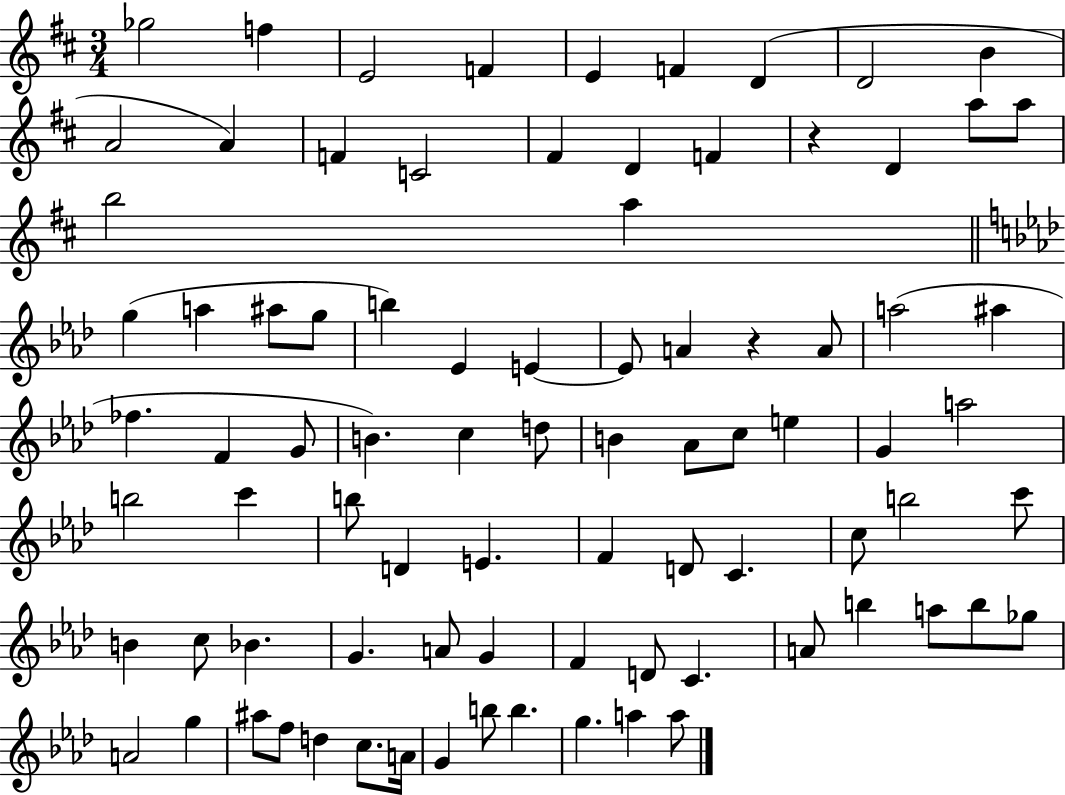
X:1
T:
M:3/4
L:1/8
K:D
_g4 =f2 | E4 =F2 | E2 =F2 (D2 | D4 B2 |
A4 A2) | =F2 =C4 | F2 D2 =F2 | z2 D2 a a |
b4 a2 ||
K:Ab
(g2 =a2 ^a g | =b2) E2 =E2- | =E =A2 z2 =A | (=a4 ^a2 |
_f3 =F2 G | =B3) c2 =d | =B2 A c =e2 | G2 =a4 |
=b4 c'2 | =b =D2 =E3 | F2 =D C3 | c =b4 c' |
=B2 c _B3 | G3 =A G2 | F2 =D C3 | =A =b2 =a =b _g |
=A4 g2 | ^a f =d2 c3/2 =A/2 | G2 =b =b3 | g3 =a2 =a |]